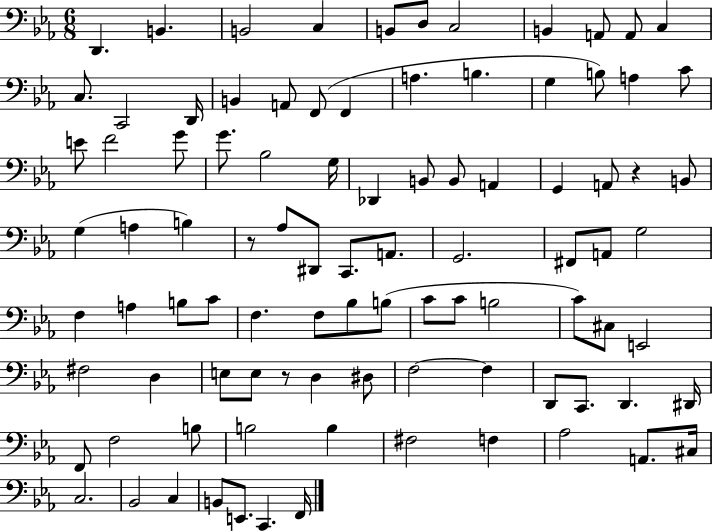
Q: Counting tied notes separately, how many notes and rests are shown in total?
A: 94